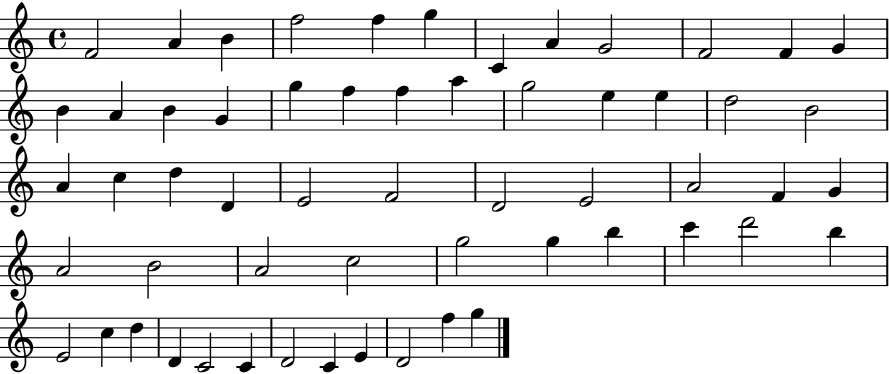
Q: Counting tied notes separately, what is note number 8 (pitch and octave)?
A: A4